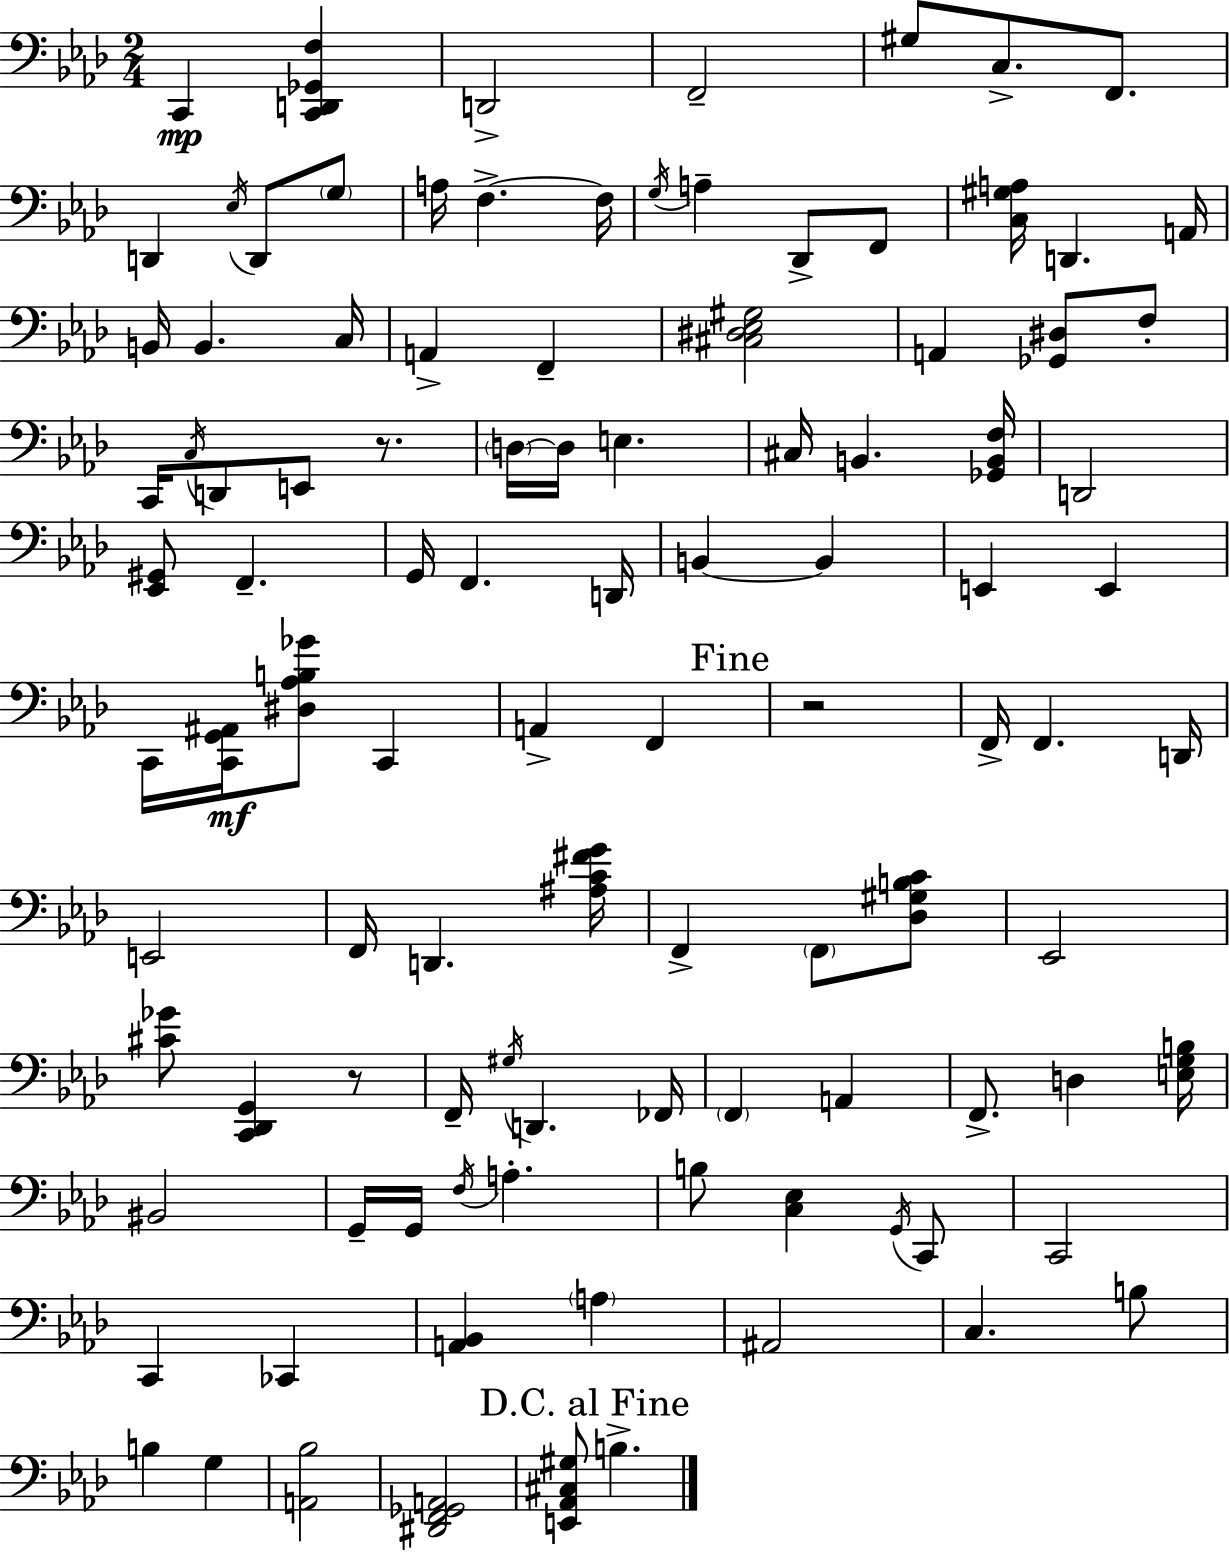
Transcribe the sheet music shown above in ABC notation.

X:1
T:
M:2/4
L:1/8
K:Fm clef=bass
!mp!C,,2 [C,,=D,,_G,,F,]2 | !accent!=D,,4 | !tenuto!F,,4 | ^G, !accent!C,3/2 F,,3/2 |
=D,,2 {/E,/2} =D,, G, | =A,/2 !accent!F,3- F,/2 | {/G,/2} !tenuto!=A,2 !accent!D,, F,, | [C,^G,=A,]/2 =D,,3 =A,,/2 |
=B,,/2 =B,,3 C,/2 | !accent!=A,,2 !tenuto!F,,2 | [^C,^D,E,^G,]4 | =A,,2 [_G,,^D,] .F, |
C,,/2 {/C,/2} =D,, =E,, z3/2 | =D,/2- =D,/2 =E,3 | ^C,/2 =B,,3 [_G,,=B,,F,]/2 | =D,,4 |
[E,,^G,,] !tenuto!F,,3 | G,,/2 F,,3 =D,,/2 | =B,,2- =B,,2 | =E,,2 =E,,2 |
C,,/2 !mf![C,,G,,^A,,]/2 [^D,_A,=B,_G] C,,2 | !accent!=A,,2 F,,2 "^Fine"| z4 | !accent!F,,/2 F,,3 =D,,/2 |
=E,,4 | F,,/2 =D,,3 [^A,C^FG]/2 | !accent!F,,2 F,, [D,^G,=B,C] | E,,4 |
[^C_G] [=C,,D,,=G,,]2 z | !tenuto!F,,/2 {/^G,/2} =D,,3 _F,,/2 | F,,2 =A,,2 | !accent!F,,3/2 =D,2 [=E,G,=B,]/2 |
^B,,4 | !tenuto!G,,/2 G,,/2 {/F,/2} .=A,3 | =B, [C,E,]2 {/G,,/2} C,, | C,,4 |
C,,2 _C,,2 | [=A,,B,,]2 =A,2 | ^A,,4 | C,3 =B, |
=B,2 G,2 | [=A,,B,]4 | [^D,,F,,_G,,=A,,]4 | [=E,,A,,^C,^G,] !accent!=B,3 "^D.C. al Fine"|]